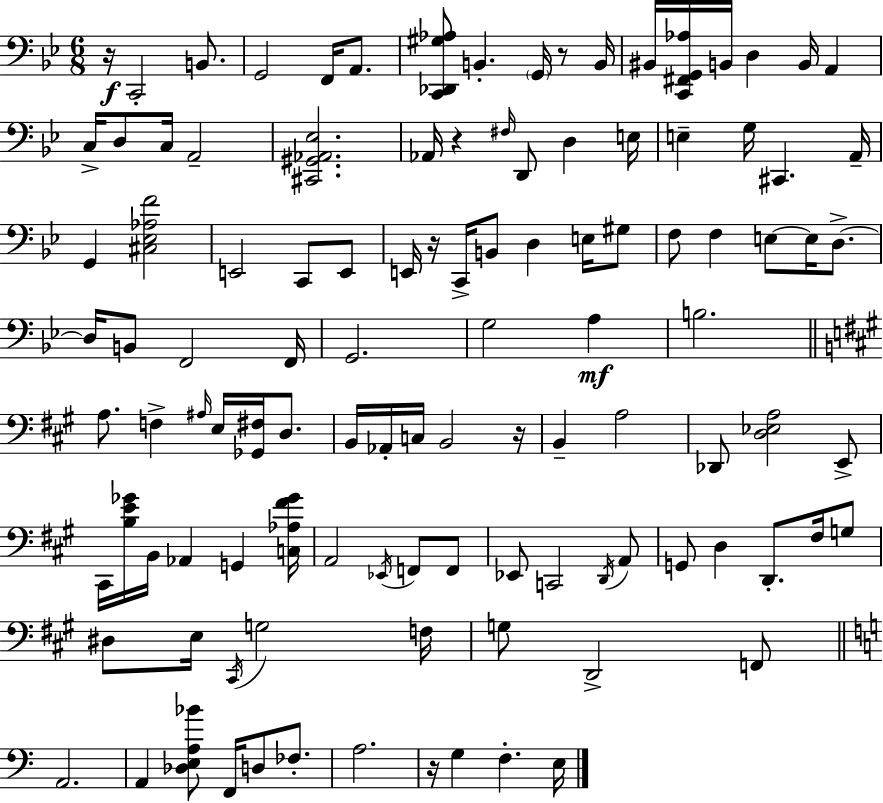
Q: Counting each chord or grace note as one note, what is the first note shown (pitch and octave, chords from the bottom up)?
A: C2